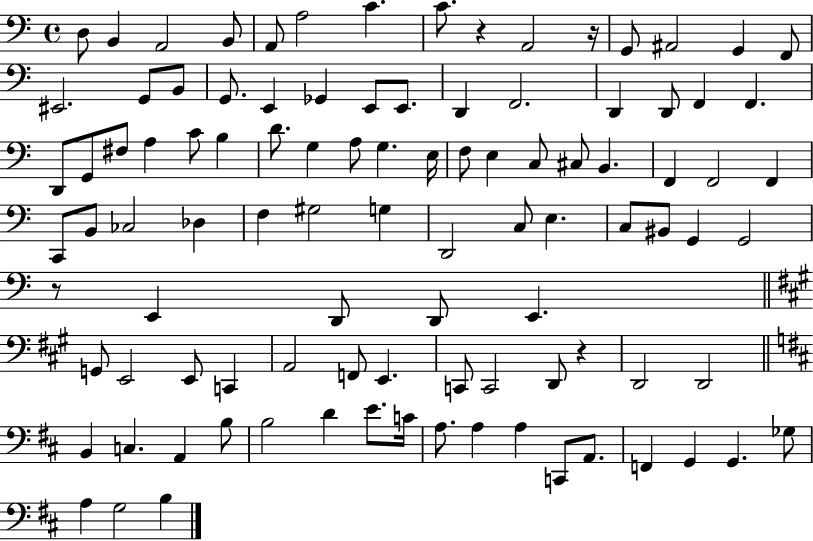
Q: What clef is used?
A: bass